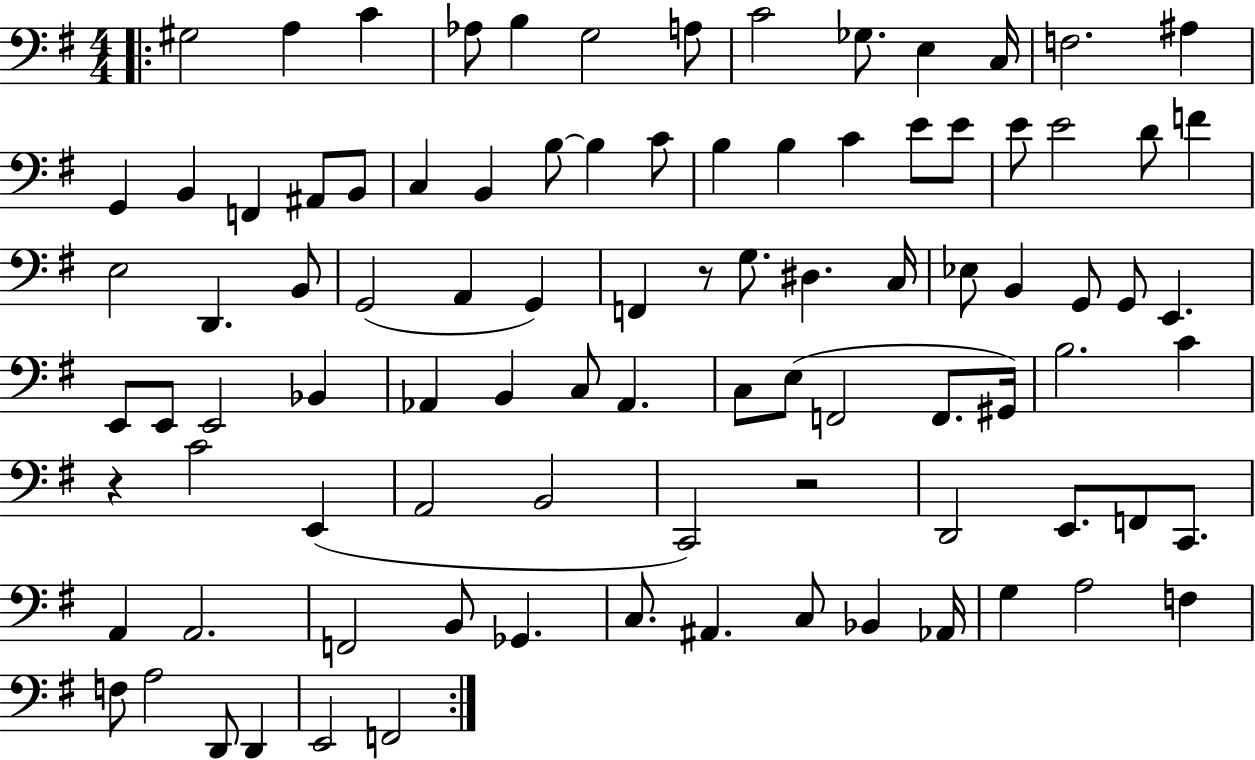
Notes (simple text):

G#3/h A3/q C4/q Ab3/e B3/q G3/h A3/e C4/h Gb3/e. E3/q C3/s F3/h. A#3/q G2/q B2/q F2/q A#2/e B2/e C3/q B2/q B3/e B3/q C4/e B3/q B3/q C4/q E4/e E4/e E4/e E4/h D4/e F4/q E3/h D2/q. B2/e G2/h A2/q G2/q F2/q R/e G3/e. D#3/q. C3/s Eb3/e B2/q G2/e G2/e E2/q. E2/e E2/e E2/h Bb2/q Ab2/q B2/q C3/e Ab2/q. C3/e E3/e F2/h F2/e. G#2/s B3/h. C4/q R/q C4/h E2/q A2/h B2/h C2/h R/h D2/h E2/e. F2/e C2/e. A2/q A2/h. F2/h B2/e Gb2/q. C3/e. A#2/q. C3/e Bb2/q Ab2/s G3/q A3/h F3/q F3/e A3/h D2/e D2/q E2/h F2/h